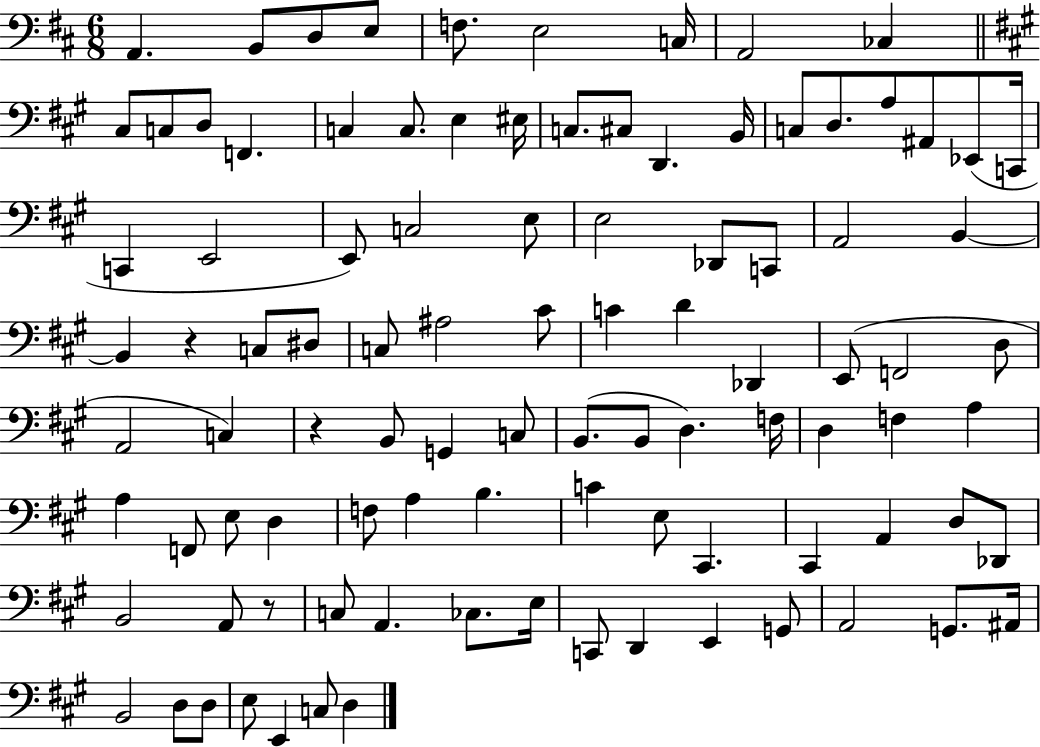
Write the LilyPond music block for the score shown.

{
  \clef bass
  \numericTimeSignature
  \time 6/8
  \key d \major
  a,4. b,8 d8 e8 | f8. e2 c16 | a,2 ces4 | \bar "||" \break \key a \major cis8 c8 d8 f,4. | c4 c8. e4 eis16 | c8. cis8 d,4. b,16 | c8 d8. a8 ais,8 ees,8( c,16 | \break c,4 e,2 | e,8) c2 e8 | e2 des,8 c,8 | a,2 b,4~ | \break b,4 r4 c8 dis8 | c8 ais2 cis'8 | c'4 d'4 des,4 | e,8( f,2 d8 | \break a,2 c4) | r4 b,8 g,4 c8 | b,8.( b,8 d4.) f16 | d4 f4 a4 | \break a4 f,8 e8 d4 | f8 a4 b4. | c'4 e8 cis,4. | cis,4 a,4 d8 des,8 | \break b,2 a,8 r8 | c8 a,4. ces8. e16 | c,8 d,4 e,4 g,8 | a,2 g,8. ais,16 | \break b,2 d8 d8 | e8 e,4 c8 d4 | \bar "|."
}